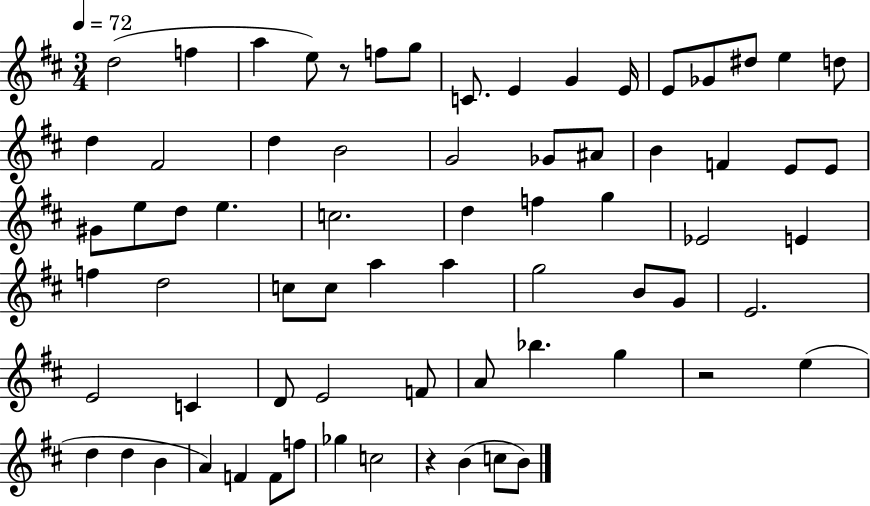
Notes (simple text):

D5/h F5/q A5/q E5/e R/e F5/e G5/e C4/e. E4/q G4/q E4/s E4/e Gb4/e D#5/e E5/q D5/e D5/q F#4/h D5/q B4/h G4/h Gb4/e A#4/e B4/q F4/q E4/e E4/e G#4/e E5/e D5/e E5/q. C5/h. D5/q F5/q G5/q Eb4/h E4/q F5/q D5/h C5/e C5/e A5/q A5/q G5/h B4/e G4/e E4/h. E4/h C4/q D4/e E4/h F4/e A4/e Bb5/q. G5/q R/h E5/q D5/q D5/q B4/q A4/q F4/q F4/e F5/e Gb5/q C5/h R/q B4/q C5/e B4/e